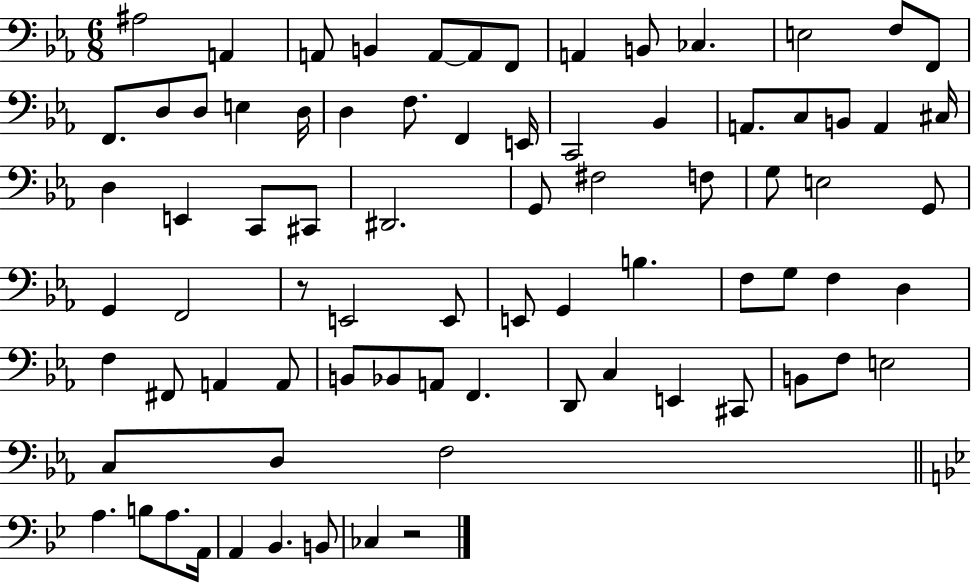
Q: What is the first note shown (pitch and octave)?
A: A#3